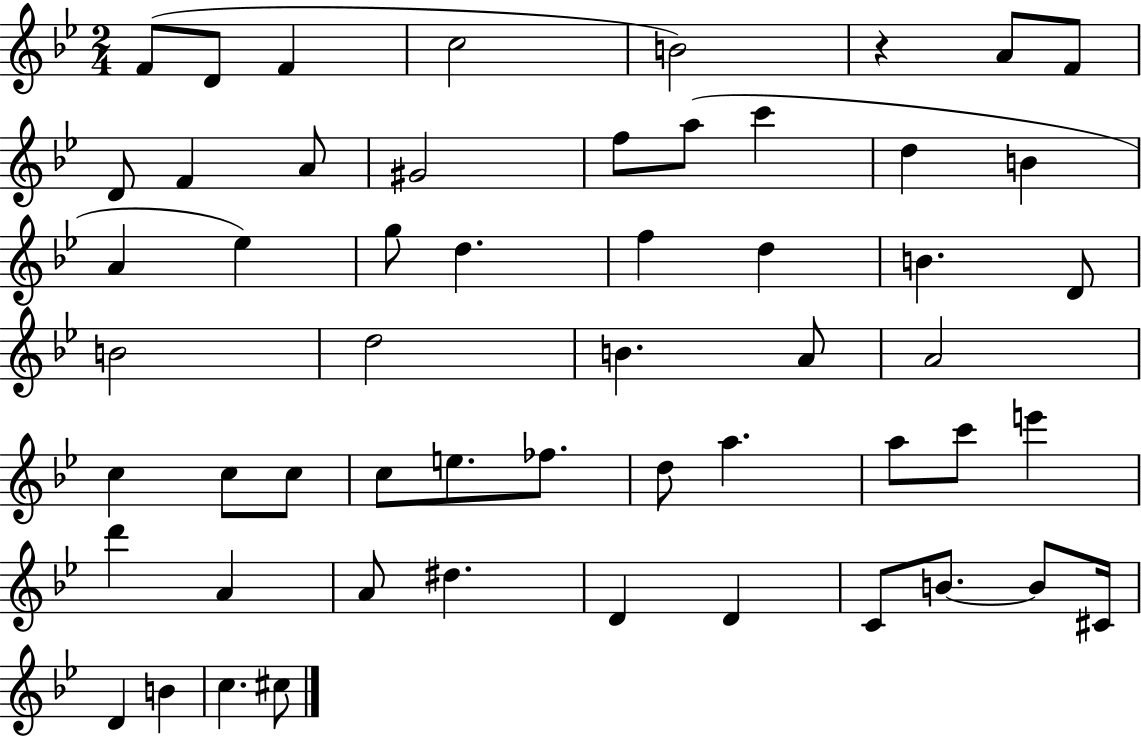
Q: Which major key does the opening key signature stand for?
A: Bb major